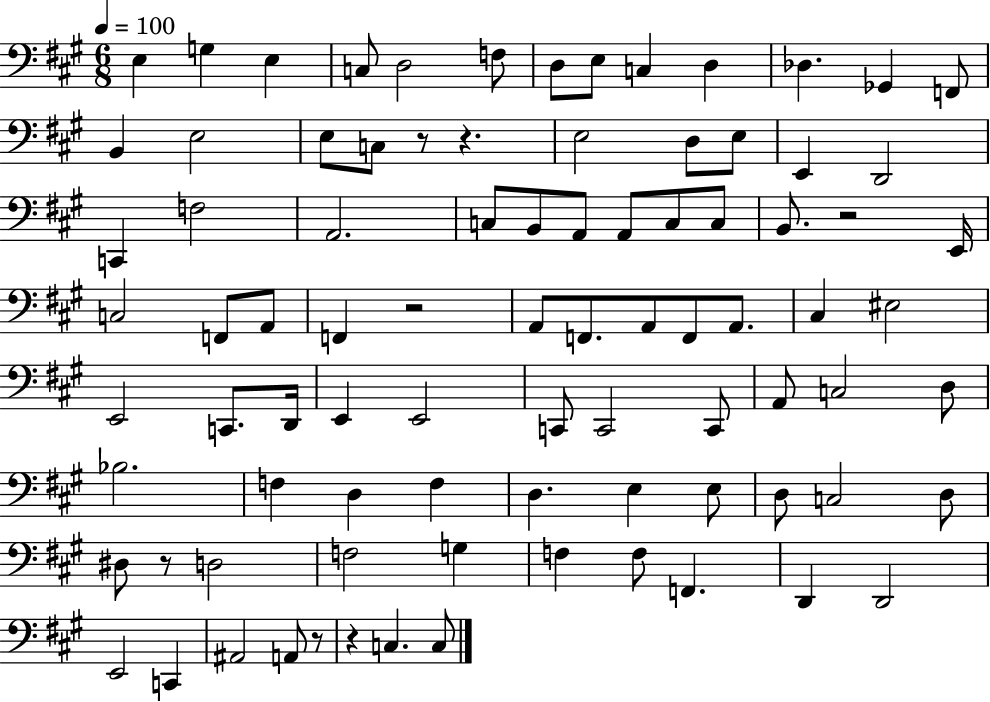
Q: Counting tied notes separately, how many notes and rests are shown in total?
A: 87